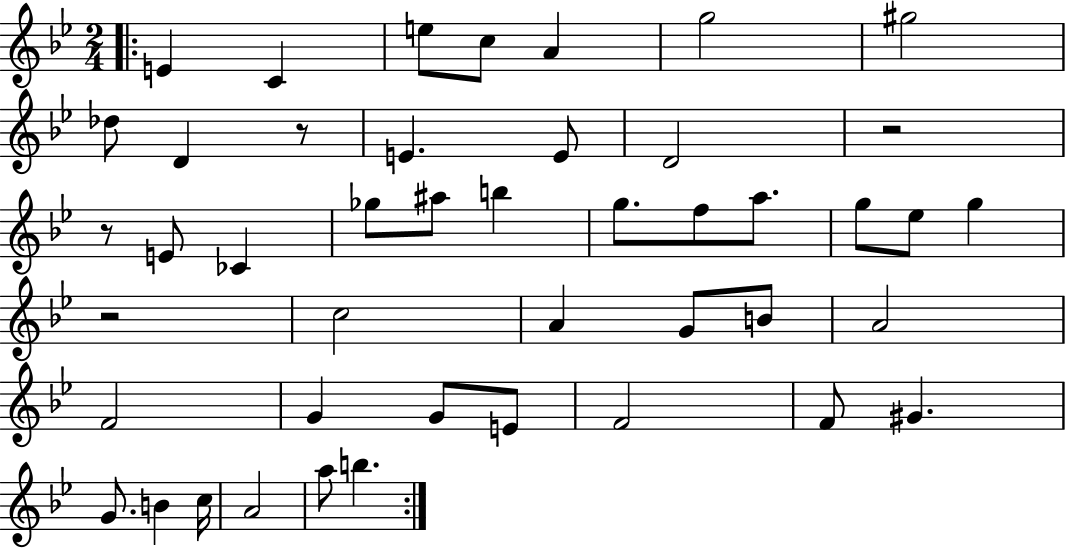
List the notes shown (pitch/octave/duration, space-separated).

E4/q C4/q E5/e C5/e A4/q G5/h G#5/h Db5/e D4/q R/e E4/q. E4/e D4/h R/h R/e E4/e Cb4/q Gb5/e A#5/e B5/q G5/e. F5/e A5/e. G5/e Eb5/e G5/q R/h C5/h A4/q G4/e B4/e A4/h F4/h G4/q G4/e E4/e F4/h F4/e G#4/q. G4/e. B4/q C5/s A4/h A5/e B5/q.